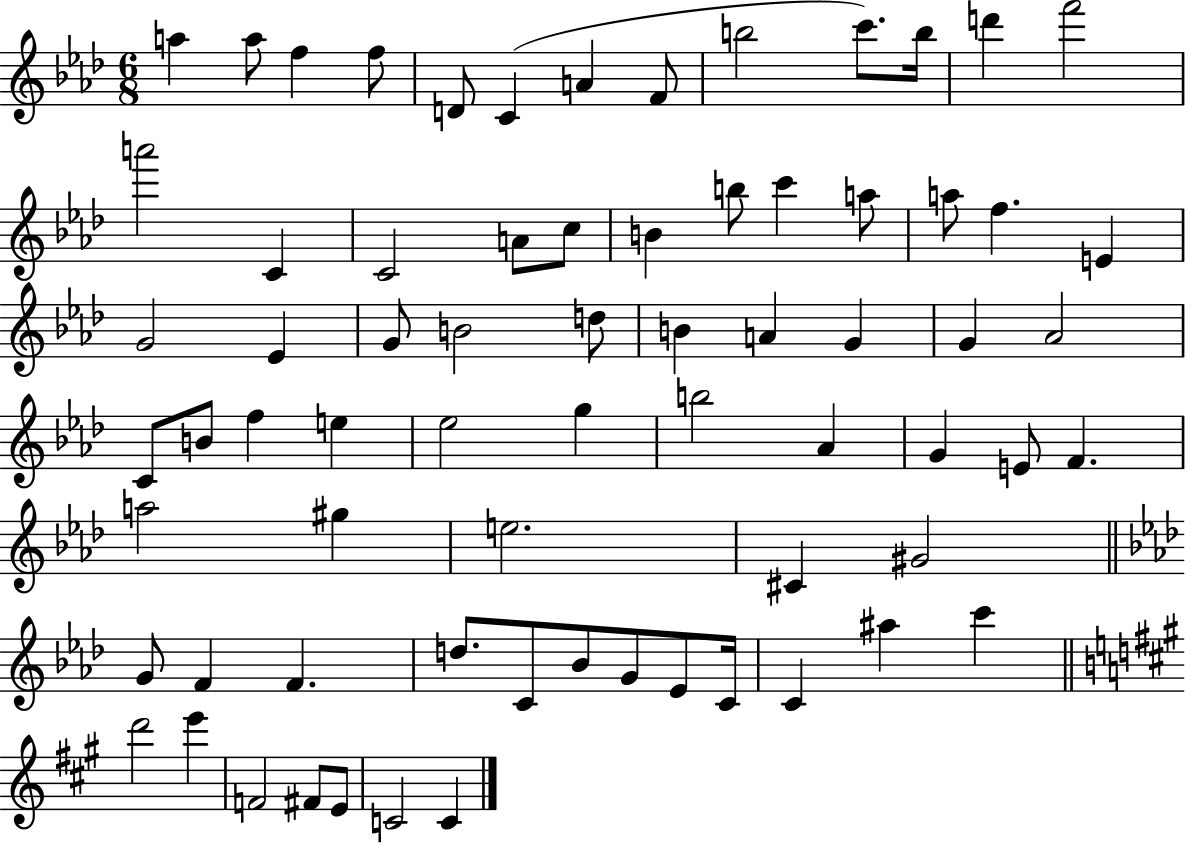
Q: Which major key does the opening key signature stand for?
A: Ab major